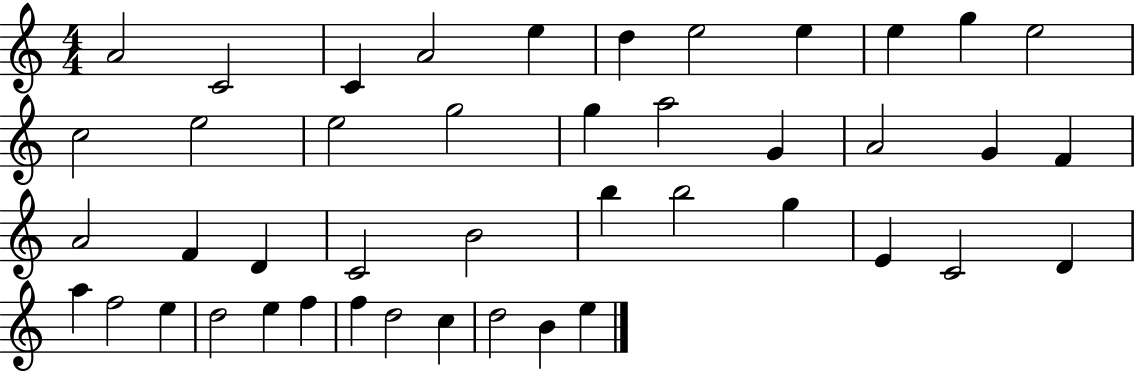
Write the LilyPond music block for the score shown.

{
  \clef treble
  \numericTimeSignature
  \time 4/4
  \key c \major
  a'2 c'2 | c'4 a'2 e''4 | d''4 e''2 e''4 | e''4 g''4 e''2 | \break c''2 e''2 | e''2 g''2 | g''4 a''2 g'4 | a'2 g'4 f'4 | \break a'2 f'4 d'4 | c'2 b'2 | b''4 b''2 g''4 | e'4 c'2 d'4 | \break a''4 f''2 e''4 | d''2 e''4 f''4 | f''4 d''2 c''4 | d''2 b'4 e''4 | \break \bar "|."
}